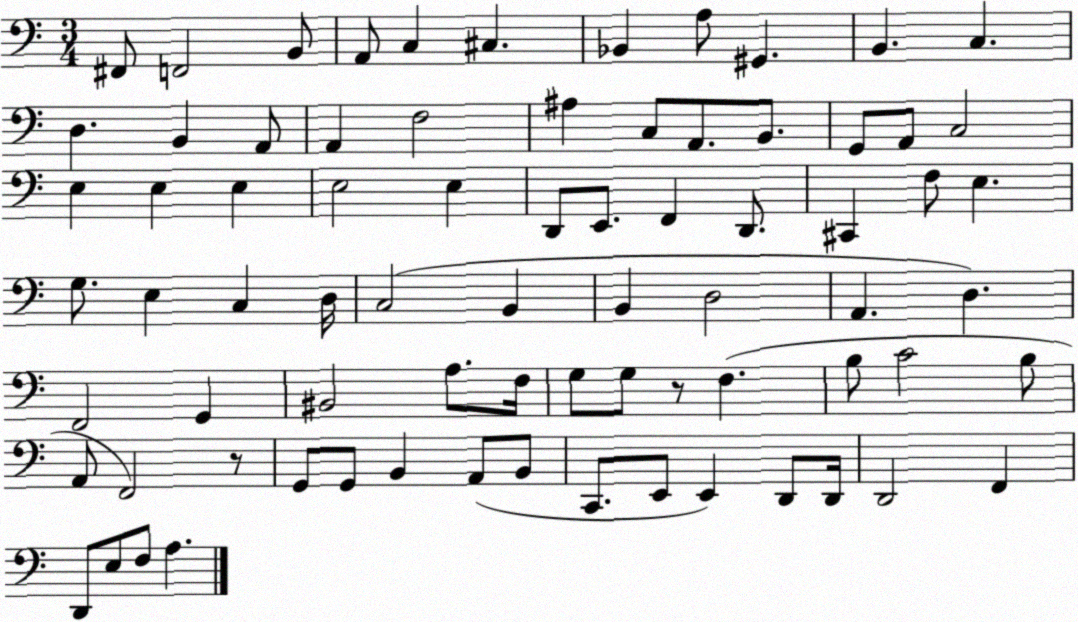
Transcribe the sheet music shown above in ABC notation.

X:1
T:
M:3/4
L:1/8
K:C clef=bass
^F,, =F,,4 B,, | A,, C,2 ^C,3 | _B,,2 A, ^G,,3 | B,,3 C,3 |
D,3 B,,2 A,, | A,,2 F,4 | ^A,2 C, =A,,3/2 B,,3/2 | G,, A,, C,4 |
E,2 E,2 E,2 | E,4 E,2 | D,, E,,3/2 F,,2 D,,3/2 | ^C,,2 F, E,3 |
G,3/2 E,2 C,2 D,/2 | (C,4 B,,2 | B,,2 D,4 | A,,3 D,3) |
F,,4 G,,2 | ^B,,4 A,3/2 F,/2 | G, G, z (F,3 | B, C4 B, |
A,, F,,4) z | G,, G,, B,,2 (A,, B,, | C,,3/2 E,, E,,2) D,, D,,/2 | D,,4 F,,2 |
D,, E, F, A,3 |]